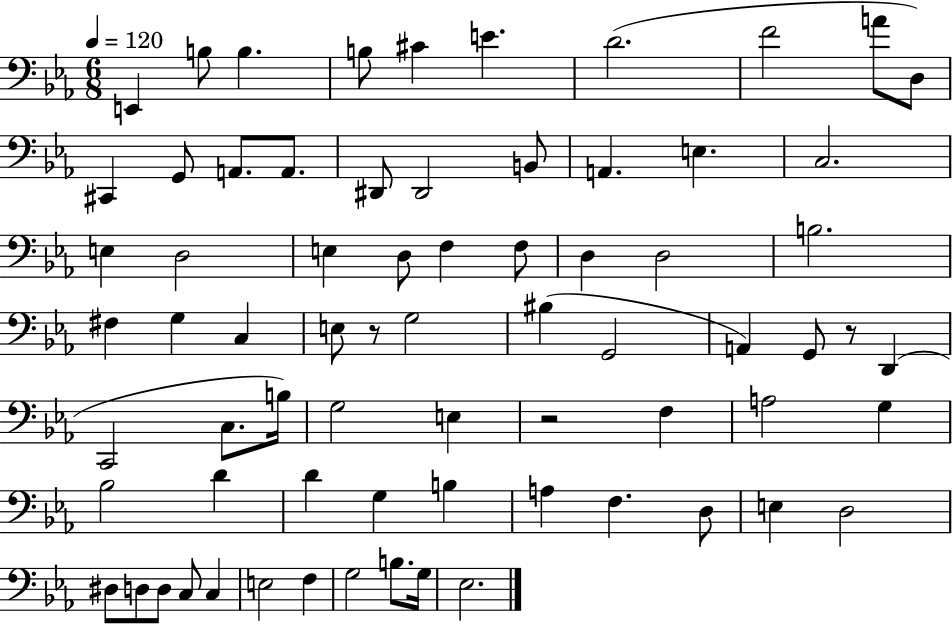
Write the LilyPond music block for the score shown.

{
  \clef bass
  \numericTimeSignature
  \time 6/8
  \key ees \major
  \tempo 4 = 120
  e,4 b8 b4. | b8 cis'4 e'4. | d'2.( | f'2 a'8 d8) | \break cis,4 g,8 a,8. a,8. | dis,8 dis,2 b,8 | a,4. e4. | c2. | \break e4 d2 | e4 d8 f4 f8 | d4 d2 | b2. | \break fis4 g4 c4 | e8 r8 g2 | bis4( g,2 | a,4) g,8 r8 d,4( | \break c,2 c8. b16) | g2 e4 | r2 f4 | a2 g4 | \break bes2 d'4 | d'4 g4 b4 | a4 f4. d8 | e4 d2 | \break dis8 d8 d8 c8 c4 | e2 f4 | g2 b8. g16 | ees2. | \break \bar "|."
}